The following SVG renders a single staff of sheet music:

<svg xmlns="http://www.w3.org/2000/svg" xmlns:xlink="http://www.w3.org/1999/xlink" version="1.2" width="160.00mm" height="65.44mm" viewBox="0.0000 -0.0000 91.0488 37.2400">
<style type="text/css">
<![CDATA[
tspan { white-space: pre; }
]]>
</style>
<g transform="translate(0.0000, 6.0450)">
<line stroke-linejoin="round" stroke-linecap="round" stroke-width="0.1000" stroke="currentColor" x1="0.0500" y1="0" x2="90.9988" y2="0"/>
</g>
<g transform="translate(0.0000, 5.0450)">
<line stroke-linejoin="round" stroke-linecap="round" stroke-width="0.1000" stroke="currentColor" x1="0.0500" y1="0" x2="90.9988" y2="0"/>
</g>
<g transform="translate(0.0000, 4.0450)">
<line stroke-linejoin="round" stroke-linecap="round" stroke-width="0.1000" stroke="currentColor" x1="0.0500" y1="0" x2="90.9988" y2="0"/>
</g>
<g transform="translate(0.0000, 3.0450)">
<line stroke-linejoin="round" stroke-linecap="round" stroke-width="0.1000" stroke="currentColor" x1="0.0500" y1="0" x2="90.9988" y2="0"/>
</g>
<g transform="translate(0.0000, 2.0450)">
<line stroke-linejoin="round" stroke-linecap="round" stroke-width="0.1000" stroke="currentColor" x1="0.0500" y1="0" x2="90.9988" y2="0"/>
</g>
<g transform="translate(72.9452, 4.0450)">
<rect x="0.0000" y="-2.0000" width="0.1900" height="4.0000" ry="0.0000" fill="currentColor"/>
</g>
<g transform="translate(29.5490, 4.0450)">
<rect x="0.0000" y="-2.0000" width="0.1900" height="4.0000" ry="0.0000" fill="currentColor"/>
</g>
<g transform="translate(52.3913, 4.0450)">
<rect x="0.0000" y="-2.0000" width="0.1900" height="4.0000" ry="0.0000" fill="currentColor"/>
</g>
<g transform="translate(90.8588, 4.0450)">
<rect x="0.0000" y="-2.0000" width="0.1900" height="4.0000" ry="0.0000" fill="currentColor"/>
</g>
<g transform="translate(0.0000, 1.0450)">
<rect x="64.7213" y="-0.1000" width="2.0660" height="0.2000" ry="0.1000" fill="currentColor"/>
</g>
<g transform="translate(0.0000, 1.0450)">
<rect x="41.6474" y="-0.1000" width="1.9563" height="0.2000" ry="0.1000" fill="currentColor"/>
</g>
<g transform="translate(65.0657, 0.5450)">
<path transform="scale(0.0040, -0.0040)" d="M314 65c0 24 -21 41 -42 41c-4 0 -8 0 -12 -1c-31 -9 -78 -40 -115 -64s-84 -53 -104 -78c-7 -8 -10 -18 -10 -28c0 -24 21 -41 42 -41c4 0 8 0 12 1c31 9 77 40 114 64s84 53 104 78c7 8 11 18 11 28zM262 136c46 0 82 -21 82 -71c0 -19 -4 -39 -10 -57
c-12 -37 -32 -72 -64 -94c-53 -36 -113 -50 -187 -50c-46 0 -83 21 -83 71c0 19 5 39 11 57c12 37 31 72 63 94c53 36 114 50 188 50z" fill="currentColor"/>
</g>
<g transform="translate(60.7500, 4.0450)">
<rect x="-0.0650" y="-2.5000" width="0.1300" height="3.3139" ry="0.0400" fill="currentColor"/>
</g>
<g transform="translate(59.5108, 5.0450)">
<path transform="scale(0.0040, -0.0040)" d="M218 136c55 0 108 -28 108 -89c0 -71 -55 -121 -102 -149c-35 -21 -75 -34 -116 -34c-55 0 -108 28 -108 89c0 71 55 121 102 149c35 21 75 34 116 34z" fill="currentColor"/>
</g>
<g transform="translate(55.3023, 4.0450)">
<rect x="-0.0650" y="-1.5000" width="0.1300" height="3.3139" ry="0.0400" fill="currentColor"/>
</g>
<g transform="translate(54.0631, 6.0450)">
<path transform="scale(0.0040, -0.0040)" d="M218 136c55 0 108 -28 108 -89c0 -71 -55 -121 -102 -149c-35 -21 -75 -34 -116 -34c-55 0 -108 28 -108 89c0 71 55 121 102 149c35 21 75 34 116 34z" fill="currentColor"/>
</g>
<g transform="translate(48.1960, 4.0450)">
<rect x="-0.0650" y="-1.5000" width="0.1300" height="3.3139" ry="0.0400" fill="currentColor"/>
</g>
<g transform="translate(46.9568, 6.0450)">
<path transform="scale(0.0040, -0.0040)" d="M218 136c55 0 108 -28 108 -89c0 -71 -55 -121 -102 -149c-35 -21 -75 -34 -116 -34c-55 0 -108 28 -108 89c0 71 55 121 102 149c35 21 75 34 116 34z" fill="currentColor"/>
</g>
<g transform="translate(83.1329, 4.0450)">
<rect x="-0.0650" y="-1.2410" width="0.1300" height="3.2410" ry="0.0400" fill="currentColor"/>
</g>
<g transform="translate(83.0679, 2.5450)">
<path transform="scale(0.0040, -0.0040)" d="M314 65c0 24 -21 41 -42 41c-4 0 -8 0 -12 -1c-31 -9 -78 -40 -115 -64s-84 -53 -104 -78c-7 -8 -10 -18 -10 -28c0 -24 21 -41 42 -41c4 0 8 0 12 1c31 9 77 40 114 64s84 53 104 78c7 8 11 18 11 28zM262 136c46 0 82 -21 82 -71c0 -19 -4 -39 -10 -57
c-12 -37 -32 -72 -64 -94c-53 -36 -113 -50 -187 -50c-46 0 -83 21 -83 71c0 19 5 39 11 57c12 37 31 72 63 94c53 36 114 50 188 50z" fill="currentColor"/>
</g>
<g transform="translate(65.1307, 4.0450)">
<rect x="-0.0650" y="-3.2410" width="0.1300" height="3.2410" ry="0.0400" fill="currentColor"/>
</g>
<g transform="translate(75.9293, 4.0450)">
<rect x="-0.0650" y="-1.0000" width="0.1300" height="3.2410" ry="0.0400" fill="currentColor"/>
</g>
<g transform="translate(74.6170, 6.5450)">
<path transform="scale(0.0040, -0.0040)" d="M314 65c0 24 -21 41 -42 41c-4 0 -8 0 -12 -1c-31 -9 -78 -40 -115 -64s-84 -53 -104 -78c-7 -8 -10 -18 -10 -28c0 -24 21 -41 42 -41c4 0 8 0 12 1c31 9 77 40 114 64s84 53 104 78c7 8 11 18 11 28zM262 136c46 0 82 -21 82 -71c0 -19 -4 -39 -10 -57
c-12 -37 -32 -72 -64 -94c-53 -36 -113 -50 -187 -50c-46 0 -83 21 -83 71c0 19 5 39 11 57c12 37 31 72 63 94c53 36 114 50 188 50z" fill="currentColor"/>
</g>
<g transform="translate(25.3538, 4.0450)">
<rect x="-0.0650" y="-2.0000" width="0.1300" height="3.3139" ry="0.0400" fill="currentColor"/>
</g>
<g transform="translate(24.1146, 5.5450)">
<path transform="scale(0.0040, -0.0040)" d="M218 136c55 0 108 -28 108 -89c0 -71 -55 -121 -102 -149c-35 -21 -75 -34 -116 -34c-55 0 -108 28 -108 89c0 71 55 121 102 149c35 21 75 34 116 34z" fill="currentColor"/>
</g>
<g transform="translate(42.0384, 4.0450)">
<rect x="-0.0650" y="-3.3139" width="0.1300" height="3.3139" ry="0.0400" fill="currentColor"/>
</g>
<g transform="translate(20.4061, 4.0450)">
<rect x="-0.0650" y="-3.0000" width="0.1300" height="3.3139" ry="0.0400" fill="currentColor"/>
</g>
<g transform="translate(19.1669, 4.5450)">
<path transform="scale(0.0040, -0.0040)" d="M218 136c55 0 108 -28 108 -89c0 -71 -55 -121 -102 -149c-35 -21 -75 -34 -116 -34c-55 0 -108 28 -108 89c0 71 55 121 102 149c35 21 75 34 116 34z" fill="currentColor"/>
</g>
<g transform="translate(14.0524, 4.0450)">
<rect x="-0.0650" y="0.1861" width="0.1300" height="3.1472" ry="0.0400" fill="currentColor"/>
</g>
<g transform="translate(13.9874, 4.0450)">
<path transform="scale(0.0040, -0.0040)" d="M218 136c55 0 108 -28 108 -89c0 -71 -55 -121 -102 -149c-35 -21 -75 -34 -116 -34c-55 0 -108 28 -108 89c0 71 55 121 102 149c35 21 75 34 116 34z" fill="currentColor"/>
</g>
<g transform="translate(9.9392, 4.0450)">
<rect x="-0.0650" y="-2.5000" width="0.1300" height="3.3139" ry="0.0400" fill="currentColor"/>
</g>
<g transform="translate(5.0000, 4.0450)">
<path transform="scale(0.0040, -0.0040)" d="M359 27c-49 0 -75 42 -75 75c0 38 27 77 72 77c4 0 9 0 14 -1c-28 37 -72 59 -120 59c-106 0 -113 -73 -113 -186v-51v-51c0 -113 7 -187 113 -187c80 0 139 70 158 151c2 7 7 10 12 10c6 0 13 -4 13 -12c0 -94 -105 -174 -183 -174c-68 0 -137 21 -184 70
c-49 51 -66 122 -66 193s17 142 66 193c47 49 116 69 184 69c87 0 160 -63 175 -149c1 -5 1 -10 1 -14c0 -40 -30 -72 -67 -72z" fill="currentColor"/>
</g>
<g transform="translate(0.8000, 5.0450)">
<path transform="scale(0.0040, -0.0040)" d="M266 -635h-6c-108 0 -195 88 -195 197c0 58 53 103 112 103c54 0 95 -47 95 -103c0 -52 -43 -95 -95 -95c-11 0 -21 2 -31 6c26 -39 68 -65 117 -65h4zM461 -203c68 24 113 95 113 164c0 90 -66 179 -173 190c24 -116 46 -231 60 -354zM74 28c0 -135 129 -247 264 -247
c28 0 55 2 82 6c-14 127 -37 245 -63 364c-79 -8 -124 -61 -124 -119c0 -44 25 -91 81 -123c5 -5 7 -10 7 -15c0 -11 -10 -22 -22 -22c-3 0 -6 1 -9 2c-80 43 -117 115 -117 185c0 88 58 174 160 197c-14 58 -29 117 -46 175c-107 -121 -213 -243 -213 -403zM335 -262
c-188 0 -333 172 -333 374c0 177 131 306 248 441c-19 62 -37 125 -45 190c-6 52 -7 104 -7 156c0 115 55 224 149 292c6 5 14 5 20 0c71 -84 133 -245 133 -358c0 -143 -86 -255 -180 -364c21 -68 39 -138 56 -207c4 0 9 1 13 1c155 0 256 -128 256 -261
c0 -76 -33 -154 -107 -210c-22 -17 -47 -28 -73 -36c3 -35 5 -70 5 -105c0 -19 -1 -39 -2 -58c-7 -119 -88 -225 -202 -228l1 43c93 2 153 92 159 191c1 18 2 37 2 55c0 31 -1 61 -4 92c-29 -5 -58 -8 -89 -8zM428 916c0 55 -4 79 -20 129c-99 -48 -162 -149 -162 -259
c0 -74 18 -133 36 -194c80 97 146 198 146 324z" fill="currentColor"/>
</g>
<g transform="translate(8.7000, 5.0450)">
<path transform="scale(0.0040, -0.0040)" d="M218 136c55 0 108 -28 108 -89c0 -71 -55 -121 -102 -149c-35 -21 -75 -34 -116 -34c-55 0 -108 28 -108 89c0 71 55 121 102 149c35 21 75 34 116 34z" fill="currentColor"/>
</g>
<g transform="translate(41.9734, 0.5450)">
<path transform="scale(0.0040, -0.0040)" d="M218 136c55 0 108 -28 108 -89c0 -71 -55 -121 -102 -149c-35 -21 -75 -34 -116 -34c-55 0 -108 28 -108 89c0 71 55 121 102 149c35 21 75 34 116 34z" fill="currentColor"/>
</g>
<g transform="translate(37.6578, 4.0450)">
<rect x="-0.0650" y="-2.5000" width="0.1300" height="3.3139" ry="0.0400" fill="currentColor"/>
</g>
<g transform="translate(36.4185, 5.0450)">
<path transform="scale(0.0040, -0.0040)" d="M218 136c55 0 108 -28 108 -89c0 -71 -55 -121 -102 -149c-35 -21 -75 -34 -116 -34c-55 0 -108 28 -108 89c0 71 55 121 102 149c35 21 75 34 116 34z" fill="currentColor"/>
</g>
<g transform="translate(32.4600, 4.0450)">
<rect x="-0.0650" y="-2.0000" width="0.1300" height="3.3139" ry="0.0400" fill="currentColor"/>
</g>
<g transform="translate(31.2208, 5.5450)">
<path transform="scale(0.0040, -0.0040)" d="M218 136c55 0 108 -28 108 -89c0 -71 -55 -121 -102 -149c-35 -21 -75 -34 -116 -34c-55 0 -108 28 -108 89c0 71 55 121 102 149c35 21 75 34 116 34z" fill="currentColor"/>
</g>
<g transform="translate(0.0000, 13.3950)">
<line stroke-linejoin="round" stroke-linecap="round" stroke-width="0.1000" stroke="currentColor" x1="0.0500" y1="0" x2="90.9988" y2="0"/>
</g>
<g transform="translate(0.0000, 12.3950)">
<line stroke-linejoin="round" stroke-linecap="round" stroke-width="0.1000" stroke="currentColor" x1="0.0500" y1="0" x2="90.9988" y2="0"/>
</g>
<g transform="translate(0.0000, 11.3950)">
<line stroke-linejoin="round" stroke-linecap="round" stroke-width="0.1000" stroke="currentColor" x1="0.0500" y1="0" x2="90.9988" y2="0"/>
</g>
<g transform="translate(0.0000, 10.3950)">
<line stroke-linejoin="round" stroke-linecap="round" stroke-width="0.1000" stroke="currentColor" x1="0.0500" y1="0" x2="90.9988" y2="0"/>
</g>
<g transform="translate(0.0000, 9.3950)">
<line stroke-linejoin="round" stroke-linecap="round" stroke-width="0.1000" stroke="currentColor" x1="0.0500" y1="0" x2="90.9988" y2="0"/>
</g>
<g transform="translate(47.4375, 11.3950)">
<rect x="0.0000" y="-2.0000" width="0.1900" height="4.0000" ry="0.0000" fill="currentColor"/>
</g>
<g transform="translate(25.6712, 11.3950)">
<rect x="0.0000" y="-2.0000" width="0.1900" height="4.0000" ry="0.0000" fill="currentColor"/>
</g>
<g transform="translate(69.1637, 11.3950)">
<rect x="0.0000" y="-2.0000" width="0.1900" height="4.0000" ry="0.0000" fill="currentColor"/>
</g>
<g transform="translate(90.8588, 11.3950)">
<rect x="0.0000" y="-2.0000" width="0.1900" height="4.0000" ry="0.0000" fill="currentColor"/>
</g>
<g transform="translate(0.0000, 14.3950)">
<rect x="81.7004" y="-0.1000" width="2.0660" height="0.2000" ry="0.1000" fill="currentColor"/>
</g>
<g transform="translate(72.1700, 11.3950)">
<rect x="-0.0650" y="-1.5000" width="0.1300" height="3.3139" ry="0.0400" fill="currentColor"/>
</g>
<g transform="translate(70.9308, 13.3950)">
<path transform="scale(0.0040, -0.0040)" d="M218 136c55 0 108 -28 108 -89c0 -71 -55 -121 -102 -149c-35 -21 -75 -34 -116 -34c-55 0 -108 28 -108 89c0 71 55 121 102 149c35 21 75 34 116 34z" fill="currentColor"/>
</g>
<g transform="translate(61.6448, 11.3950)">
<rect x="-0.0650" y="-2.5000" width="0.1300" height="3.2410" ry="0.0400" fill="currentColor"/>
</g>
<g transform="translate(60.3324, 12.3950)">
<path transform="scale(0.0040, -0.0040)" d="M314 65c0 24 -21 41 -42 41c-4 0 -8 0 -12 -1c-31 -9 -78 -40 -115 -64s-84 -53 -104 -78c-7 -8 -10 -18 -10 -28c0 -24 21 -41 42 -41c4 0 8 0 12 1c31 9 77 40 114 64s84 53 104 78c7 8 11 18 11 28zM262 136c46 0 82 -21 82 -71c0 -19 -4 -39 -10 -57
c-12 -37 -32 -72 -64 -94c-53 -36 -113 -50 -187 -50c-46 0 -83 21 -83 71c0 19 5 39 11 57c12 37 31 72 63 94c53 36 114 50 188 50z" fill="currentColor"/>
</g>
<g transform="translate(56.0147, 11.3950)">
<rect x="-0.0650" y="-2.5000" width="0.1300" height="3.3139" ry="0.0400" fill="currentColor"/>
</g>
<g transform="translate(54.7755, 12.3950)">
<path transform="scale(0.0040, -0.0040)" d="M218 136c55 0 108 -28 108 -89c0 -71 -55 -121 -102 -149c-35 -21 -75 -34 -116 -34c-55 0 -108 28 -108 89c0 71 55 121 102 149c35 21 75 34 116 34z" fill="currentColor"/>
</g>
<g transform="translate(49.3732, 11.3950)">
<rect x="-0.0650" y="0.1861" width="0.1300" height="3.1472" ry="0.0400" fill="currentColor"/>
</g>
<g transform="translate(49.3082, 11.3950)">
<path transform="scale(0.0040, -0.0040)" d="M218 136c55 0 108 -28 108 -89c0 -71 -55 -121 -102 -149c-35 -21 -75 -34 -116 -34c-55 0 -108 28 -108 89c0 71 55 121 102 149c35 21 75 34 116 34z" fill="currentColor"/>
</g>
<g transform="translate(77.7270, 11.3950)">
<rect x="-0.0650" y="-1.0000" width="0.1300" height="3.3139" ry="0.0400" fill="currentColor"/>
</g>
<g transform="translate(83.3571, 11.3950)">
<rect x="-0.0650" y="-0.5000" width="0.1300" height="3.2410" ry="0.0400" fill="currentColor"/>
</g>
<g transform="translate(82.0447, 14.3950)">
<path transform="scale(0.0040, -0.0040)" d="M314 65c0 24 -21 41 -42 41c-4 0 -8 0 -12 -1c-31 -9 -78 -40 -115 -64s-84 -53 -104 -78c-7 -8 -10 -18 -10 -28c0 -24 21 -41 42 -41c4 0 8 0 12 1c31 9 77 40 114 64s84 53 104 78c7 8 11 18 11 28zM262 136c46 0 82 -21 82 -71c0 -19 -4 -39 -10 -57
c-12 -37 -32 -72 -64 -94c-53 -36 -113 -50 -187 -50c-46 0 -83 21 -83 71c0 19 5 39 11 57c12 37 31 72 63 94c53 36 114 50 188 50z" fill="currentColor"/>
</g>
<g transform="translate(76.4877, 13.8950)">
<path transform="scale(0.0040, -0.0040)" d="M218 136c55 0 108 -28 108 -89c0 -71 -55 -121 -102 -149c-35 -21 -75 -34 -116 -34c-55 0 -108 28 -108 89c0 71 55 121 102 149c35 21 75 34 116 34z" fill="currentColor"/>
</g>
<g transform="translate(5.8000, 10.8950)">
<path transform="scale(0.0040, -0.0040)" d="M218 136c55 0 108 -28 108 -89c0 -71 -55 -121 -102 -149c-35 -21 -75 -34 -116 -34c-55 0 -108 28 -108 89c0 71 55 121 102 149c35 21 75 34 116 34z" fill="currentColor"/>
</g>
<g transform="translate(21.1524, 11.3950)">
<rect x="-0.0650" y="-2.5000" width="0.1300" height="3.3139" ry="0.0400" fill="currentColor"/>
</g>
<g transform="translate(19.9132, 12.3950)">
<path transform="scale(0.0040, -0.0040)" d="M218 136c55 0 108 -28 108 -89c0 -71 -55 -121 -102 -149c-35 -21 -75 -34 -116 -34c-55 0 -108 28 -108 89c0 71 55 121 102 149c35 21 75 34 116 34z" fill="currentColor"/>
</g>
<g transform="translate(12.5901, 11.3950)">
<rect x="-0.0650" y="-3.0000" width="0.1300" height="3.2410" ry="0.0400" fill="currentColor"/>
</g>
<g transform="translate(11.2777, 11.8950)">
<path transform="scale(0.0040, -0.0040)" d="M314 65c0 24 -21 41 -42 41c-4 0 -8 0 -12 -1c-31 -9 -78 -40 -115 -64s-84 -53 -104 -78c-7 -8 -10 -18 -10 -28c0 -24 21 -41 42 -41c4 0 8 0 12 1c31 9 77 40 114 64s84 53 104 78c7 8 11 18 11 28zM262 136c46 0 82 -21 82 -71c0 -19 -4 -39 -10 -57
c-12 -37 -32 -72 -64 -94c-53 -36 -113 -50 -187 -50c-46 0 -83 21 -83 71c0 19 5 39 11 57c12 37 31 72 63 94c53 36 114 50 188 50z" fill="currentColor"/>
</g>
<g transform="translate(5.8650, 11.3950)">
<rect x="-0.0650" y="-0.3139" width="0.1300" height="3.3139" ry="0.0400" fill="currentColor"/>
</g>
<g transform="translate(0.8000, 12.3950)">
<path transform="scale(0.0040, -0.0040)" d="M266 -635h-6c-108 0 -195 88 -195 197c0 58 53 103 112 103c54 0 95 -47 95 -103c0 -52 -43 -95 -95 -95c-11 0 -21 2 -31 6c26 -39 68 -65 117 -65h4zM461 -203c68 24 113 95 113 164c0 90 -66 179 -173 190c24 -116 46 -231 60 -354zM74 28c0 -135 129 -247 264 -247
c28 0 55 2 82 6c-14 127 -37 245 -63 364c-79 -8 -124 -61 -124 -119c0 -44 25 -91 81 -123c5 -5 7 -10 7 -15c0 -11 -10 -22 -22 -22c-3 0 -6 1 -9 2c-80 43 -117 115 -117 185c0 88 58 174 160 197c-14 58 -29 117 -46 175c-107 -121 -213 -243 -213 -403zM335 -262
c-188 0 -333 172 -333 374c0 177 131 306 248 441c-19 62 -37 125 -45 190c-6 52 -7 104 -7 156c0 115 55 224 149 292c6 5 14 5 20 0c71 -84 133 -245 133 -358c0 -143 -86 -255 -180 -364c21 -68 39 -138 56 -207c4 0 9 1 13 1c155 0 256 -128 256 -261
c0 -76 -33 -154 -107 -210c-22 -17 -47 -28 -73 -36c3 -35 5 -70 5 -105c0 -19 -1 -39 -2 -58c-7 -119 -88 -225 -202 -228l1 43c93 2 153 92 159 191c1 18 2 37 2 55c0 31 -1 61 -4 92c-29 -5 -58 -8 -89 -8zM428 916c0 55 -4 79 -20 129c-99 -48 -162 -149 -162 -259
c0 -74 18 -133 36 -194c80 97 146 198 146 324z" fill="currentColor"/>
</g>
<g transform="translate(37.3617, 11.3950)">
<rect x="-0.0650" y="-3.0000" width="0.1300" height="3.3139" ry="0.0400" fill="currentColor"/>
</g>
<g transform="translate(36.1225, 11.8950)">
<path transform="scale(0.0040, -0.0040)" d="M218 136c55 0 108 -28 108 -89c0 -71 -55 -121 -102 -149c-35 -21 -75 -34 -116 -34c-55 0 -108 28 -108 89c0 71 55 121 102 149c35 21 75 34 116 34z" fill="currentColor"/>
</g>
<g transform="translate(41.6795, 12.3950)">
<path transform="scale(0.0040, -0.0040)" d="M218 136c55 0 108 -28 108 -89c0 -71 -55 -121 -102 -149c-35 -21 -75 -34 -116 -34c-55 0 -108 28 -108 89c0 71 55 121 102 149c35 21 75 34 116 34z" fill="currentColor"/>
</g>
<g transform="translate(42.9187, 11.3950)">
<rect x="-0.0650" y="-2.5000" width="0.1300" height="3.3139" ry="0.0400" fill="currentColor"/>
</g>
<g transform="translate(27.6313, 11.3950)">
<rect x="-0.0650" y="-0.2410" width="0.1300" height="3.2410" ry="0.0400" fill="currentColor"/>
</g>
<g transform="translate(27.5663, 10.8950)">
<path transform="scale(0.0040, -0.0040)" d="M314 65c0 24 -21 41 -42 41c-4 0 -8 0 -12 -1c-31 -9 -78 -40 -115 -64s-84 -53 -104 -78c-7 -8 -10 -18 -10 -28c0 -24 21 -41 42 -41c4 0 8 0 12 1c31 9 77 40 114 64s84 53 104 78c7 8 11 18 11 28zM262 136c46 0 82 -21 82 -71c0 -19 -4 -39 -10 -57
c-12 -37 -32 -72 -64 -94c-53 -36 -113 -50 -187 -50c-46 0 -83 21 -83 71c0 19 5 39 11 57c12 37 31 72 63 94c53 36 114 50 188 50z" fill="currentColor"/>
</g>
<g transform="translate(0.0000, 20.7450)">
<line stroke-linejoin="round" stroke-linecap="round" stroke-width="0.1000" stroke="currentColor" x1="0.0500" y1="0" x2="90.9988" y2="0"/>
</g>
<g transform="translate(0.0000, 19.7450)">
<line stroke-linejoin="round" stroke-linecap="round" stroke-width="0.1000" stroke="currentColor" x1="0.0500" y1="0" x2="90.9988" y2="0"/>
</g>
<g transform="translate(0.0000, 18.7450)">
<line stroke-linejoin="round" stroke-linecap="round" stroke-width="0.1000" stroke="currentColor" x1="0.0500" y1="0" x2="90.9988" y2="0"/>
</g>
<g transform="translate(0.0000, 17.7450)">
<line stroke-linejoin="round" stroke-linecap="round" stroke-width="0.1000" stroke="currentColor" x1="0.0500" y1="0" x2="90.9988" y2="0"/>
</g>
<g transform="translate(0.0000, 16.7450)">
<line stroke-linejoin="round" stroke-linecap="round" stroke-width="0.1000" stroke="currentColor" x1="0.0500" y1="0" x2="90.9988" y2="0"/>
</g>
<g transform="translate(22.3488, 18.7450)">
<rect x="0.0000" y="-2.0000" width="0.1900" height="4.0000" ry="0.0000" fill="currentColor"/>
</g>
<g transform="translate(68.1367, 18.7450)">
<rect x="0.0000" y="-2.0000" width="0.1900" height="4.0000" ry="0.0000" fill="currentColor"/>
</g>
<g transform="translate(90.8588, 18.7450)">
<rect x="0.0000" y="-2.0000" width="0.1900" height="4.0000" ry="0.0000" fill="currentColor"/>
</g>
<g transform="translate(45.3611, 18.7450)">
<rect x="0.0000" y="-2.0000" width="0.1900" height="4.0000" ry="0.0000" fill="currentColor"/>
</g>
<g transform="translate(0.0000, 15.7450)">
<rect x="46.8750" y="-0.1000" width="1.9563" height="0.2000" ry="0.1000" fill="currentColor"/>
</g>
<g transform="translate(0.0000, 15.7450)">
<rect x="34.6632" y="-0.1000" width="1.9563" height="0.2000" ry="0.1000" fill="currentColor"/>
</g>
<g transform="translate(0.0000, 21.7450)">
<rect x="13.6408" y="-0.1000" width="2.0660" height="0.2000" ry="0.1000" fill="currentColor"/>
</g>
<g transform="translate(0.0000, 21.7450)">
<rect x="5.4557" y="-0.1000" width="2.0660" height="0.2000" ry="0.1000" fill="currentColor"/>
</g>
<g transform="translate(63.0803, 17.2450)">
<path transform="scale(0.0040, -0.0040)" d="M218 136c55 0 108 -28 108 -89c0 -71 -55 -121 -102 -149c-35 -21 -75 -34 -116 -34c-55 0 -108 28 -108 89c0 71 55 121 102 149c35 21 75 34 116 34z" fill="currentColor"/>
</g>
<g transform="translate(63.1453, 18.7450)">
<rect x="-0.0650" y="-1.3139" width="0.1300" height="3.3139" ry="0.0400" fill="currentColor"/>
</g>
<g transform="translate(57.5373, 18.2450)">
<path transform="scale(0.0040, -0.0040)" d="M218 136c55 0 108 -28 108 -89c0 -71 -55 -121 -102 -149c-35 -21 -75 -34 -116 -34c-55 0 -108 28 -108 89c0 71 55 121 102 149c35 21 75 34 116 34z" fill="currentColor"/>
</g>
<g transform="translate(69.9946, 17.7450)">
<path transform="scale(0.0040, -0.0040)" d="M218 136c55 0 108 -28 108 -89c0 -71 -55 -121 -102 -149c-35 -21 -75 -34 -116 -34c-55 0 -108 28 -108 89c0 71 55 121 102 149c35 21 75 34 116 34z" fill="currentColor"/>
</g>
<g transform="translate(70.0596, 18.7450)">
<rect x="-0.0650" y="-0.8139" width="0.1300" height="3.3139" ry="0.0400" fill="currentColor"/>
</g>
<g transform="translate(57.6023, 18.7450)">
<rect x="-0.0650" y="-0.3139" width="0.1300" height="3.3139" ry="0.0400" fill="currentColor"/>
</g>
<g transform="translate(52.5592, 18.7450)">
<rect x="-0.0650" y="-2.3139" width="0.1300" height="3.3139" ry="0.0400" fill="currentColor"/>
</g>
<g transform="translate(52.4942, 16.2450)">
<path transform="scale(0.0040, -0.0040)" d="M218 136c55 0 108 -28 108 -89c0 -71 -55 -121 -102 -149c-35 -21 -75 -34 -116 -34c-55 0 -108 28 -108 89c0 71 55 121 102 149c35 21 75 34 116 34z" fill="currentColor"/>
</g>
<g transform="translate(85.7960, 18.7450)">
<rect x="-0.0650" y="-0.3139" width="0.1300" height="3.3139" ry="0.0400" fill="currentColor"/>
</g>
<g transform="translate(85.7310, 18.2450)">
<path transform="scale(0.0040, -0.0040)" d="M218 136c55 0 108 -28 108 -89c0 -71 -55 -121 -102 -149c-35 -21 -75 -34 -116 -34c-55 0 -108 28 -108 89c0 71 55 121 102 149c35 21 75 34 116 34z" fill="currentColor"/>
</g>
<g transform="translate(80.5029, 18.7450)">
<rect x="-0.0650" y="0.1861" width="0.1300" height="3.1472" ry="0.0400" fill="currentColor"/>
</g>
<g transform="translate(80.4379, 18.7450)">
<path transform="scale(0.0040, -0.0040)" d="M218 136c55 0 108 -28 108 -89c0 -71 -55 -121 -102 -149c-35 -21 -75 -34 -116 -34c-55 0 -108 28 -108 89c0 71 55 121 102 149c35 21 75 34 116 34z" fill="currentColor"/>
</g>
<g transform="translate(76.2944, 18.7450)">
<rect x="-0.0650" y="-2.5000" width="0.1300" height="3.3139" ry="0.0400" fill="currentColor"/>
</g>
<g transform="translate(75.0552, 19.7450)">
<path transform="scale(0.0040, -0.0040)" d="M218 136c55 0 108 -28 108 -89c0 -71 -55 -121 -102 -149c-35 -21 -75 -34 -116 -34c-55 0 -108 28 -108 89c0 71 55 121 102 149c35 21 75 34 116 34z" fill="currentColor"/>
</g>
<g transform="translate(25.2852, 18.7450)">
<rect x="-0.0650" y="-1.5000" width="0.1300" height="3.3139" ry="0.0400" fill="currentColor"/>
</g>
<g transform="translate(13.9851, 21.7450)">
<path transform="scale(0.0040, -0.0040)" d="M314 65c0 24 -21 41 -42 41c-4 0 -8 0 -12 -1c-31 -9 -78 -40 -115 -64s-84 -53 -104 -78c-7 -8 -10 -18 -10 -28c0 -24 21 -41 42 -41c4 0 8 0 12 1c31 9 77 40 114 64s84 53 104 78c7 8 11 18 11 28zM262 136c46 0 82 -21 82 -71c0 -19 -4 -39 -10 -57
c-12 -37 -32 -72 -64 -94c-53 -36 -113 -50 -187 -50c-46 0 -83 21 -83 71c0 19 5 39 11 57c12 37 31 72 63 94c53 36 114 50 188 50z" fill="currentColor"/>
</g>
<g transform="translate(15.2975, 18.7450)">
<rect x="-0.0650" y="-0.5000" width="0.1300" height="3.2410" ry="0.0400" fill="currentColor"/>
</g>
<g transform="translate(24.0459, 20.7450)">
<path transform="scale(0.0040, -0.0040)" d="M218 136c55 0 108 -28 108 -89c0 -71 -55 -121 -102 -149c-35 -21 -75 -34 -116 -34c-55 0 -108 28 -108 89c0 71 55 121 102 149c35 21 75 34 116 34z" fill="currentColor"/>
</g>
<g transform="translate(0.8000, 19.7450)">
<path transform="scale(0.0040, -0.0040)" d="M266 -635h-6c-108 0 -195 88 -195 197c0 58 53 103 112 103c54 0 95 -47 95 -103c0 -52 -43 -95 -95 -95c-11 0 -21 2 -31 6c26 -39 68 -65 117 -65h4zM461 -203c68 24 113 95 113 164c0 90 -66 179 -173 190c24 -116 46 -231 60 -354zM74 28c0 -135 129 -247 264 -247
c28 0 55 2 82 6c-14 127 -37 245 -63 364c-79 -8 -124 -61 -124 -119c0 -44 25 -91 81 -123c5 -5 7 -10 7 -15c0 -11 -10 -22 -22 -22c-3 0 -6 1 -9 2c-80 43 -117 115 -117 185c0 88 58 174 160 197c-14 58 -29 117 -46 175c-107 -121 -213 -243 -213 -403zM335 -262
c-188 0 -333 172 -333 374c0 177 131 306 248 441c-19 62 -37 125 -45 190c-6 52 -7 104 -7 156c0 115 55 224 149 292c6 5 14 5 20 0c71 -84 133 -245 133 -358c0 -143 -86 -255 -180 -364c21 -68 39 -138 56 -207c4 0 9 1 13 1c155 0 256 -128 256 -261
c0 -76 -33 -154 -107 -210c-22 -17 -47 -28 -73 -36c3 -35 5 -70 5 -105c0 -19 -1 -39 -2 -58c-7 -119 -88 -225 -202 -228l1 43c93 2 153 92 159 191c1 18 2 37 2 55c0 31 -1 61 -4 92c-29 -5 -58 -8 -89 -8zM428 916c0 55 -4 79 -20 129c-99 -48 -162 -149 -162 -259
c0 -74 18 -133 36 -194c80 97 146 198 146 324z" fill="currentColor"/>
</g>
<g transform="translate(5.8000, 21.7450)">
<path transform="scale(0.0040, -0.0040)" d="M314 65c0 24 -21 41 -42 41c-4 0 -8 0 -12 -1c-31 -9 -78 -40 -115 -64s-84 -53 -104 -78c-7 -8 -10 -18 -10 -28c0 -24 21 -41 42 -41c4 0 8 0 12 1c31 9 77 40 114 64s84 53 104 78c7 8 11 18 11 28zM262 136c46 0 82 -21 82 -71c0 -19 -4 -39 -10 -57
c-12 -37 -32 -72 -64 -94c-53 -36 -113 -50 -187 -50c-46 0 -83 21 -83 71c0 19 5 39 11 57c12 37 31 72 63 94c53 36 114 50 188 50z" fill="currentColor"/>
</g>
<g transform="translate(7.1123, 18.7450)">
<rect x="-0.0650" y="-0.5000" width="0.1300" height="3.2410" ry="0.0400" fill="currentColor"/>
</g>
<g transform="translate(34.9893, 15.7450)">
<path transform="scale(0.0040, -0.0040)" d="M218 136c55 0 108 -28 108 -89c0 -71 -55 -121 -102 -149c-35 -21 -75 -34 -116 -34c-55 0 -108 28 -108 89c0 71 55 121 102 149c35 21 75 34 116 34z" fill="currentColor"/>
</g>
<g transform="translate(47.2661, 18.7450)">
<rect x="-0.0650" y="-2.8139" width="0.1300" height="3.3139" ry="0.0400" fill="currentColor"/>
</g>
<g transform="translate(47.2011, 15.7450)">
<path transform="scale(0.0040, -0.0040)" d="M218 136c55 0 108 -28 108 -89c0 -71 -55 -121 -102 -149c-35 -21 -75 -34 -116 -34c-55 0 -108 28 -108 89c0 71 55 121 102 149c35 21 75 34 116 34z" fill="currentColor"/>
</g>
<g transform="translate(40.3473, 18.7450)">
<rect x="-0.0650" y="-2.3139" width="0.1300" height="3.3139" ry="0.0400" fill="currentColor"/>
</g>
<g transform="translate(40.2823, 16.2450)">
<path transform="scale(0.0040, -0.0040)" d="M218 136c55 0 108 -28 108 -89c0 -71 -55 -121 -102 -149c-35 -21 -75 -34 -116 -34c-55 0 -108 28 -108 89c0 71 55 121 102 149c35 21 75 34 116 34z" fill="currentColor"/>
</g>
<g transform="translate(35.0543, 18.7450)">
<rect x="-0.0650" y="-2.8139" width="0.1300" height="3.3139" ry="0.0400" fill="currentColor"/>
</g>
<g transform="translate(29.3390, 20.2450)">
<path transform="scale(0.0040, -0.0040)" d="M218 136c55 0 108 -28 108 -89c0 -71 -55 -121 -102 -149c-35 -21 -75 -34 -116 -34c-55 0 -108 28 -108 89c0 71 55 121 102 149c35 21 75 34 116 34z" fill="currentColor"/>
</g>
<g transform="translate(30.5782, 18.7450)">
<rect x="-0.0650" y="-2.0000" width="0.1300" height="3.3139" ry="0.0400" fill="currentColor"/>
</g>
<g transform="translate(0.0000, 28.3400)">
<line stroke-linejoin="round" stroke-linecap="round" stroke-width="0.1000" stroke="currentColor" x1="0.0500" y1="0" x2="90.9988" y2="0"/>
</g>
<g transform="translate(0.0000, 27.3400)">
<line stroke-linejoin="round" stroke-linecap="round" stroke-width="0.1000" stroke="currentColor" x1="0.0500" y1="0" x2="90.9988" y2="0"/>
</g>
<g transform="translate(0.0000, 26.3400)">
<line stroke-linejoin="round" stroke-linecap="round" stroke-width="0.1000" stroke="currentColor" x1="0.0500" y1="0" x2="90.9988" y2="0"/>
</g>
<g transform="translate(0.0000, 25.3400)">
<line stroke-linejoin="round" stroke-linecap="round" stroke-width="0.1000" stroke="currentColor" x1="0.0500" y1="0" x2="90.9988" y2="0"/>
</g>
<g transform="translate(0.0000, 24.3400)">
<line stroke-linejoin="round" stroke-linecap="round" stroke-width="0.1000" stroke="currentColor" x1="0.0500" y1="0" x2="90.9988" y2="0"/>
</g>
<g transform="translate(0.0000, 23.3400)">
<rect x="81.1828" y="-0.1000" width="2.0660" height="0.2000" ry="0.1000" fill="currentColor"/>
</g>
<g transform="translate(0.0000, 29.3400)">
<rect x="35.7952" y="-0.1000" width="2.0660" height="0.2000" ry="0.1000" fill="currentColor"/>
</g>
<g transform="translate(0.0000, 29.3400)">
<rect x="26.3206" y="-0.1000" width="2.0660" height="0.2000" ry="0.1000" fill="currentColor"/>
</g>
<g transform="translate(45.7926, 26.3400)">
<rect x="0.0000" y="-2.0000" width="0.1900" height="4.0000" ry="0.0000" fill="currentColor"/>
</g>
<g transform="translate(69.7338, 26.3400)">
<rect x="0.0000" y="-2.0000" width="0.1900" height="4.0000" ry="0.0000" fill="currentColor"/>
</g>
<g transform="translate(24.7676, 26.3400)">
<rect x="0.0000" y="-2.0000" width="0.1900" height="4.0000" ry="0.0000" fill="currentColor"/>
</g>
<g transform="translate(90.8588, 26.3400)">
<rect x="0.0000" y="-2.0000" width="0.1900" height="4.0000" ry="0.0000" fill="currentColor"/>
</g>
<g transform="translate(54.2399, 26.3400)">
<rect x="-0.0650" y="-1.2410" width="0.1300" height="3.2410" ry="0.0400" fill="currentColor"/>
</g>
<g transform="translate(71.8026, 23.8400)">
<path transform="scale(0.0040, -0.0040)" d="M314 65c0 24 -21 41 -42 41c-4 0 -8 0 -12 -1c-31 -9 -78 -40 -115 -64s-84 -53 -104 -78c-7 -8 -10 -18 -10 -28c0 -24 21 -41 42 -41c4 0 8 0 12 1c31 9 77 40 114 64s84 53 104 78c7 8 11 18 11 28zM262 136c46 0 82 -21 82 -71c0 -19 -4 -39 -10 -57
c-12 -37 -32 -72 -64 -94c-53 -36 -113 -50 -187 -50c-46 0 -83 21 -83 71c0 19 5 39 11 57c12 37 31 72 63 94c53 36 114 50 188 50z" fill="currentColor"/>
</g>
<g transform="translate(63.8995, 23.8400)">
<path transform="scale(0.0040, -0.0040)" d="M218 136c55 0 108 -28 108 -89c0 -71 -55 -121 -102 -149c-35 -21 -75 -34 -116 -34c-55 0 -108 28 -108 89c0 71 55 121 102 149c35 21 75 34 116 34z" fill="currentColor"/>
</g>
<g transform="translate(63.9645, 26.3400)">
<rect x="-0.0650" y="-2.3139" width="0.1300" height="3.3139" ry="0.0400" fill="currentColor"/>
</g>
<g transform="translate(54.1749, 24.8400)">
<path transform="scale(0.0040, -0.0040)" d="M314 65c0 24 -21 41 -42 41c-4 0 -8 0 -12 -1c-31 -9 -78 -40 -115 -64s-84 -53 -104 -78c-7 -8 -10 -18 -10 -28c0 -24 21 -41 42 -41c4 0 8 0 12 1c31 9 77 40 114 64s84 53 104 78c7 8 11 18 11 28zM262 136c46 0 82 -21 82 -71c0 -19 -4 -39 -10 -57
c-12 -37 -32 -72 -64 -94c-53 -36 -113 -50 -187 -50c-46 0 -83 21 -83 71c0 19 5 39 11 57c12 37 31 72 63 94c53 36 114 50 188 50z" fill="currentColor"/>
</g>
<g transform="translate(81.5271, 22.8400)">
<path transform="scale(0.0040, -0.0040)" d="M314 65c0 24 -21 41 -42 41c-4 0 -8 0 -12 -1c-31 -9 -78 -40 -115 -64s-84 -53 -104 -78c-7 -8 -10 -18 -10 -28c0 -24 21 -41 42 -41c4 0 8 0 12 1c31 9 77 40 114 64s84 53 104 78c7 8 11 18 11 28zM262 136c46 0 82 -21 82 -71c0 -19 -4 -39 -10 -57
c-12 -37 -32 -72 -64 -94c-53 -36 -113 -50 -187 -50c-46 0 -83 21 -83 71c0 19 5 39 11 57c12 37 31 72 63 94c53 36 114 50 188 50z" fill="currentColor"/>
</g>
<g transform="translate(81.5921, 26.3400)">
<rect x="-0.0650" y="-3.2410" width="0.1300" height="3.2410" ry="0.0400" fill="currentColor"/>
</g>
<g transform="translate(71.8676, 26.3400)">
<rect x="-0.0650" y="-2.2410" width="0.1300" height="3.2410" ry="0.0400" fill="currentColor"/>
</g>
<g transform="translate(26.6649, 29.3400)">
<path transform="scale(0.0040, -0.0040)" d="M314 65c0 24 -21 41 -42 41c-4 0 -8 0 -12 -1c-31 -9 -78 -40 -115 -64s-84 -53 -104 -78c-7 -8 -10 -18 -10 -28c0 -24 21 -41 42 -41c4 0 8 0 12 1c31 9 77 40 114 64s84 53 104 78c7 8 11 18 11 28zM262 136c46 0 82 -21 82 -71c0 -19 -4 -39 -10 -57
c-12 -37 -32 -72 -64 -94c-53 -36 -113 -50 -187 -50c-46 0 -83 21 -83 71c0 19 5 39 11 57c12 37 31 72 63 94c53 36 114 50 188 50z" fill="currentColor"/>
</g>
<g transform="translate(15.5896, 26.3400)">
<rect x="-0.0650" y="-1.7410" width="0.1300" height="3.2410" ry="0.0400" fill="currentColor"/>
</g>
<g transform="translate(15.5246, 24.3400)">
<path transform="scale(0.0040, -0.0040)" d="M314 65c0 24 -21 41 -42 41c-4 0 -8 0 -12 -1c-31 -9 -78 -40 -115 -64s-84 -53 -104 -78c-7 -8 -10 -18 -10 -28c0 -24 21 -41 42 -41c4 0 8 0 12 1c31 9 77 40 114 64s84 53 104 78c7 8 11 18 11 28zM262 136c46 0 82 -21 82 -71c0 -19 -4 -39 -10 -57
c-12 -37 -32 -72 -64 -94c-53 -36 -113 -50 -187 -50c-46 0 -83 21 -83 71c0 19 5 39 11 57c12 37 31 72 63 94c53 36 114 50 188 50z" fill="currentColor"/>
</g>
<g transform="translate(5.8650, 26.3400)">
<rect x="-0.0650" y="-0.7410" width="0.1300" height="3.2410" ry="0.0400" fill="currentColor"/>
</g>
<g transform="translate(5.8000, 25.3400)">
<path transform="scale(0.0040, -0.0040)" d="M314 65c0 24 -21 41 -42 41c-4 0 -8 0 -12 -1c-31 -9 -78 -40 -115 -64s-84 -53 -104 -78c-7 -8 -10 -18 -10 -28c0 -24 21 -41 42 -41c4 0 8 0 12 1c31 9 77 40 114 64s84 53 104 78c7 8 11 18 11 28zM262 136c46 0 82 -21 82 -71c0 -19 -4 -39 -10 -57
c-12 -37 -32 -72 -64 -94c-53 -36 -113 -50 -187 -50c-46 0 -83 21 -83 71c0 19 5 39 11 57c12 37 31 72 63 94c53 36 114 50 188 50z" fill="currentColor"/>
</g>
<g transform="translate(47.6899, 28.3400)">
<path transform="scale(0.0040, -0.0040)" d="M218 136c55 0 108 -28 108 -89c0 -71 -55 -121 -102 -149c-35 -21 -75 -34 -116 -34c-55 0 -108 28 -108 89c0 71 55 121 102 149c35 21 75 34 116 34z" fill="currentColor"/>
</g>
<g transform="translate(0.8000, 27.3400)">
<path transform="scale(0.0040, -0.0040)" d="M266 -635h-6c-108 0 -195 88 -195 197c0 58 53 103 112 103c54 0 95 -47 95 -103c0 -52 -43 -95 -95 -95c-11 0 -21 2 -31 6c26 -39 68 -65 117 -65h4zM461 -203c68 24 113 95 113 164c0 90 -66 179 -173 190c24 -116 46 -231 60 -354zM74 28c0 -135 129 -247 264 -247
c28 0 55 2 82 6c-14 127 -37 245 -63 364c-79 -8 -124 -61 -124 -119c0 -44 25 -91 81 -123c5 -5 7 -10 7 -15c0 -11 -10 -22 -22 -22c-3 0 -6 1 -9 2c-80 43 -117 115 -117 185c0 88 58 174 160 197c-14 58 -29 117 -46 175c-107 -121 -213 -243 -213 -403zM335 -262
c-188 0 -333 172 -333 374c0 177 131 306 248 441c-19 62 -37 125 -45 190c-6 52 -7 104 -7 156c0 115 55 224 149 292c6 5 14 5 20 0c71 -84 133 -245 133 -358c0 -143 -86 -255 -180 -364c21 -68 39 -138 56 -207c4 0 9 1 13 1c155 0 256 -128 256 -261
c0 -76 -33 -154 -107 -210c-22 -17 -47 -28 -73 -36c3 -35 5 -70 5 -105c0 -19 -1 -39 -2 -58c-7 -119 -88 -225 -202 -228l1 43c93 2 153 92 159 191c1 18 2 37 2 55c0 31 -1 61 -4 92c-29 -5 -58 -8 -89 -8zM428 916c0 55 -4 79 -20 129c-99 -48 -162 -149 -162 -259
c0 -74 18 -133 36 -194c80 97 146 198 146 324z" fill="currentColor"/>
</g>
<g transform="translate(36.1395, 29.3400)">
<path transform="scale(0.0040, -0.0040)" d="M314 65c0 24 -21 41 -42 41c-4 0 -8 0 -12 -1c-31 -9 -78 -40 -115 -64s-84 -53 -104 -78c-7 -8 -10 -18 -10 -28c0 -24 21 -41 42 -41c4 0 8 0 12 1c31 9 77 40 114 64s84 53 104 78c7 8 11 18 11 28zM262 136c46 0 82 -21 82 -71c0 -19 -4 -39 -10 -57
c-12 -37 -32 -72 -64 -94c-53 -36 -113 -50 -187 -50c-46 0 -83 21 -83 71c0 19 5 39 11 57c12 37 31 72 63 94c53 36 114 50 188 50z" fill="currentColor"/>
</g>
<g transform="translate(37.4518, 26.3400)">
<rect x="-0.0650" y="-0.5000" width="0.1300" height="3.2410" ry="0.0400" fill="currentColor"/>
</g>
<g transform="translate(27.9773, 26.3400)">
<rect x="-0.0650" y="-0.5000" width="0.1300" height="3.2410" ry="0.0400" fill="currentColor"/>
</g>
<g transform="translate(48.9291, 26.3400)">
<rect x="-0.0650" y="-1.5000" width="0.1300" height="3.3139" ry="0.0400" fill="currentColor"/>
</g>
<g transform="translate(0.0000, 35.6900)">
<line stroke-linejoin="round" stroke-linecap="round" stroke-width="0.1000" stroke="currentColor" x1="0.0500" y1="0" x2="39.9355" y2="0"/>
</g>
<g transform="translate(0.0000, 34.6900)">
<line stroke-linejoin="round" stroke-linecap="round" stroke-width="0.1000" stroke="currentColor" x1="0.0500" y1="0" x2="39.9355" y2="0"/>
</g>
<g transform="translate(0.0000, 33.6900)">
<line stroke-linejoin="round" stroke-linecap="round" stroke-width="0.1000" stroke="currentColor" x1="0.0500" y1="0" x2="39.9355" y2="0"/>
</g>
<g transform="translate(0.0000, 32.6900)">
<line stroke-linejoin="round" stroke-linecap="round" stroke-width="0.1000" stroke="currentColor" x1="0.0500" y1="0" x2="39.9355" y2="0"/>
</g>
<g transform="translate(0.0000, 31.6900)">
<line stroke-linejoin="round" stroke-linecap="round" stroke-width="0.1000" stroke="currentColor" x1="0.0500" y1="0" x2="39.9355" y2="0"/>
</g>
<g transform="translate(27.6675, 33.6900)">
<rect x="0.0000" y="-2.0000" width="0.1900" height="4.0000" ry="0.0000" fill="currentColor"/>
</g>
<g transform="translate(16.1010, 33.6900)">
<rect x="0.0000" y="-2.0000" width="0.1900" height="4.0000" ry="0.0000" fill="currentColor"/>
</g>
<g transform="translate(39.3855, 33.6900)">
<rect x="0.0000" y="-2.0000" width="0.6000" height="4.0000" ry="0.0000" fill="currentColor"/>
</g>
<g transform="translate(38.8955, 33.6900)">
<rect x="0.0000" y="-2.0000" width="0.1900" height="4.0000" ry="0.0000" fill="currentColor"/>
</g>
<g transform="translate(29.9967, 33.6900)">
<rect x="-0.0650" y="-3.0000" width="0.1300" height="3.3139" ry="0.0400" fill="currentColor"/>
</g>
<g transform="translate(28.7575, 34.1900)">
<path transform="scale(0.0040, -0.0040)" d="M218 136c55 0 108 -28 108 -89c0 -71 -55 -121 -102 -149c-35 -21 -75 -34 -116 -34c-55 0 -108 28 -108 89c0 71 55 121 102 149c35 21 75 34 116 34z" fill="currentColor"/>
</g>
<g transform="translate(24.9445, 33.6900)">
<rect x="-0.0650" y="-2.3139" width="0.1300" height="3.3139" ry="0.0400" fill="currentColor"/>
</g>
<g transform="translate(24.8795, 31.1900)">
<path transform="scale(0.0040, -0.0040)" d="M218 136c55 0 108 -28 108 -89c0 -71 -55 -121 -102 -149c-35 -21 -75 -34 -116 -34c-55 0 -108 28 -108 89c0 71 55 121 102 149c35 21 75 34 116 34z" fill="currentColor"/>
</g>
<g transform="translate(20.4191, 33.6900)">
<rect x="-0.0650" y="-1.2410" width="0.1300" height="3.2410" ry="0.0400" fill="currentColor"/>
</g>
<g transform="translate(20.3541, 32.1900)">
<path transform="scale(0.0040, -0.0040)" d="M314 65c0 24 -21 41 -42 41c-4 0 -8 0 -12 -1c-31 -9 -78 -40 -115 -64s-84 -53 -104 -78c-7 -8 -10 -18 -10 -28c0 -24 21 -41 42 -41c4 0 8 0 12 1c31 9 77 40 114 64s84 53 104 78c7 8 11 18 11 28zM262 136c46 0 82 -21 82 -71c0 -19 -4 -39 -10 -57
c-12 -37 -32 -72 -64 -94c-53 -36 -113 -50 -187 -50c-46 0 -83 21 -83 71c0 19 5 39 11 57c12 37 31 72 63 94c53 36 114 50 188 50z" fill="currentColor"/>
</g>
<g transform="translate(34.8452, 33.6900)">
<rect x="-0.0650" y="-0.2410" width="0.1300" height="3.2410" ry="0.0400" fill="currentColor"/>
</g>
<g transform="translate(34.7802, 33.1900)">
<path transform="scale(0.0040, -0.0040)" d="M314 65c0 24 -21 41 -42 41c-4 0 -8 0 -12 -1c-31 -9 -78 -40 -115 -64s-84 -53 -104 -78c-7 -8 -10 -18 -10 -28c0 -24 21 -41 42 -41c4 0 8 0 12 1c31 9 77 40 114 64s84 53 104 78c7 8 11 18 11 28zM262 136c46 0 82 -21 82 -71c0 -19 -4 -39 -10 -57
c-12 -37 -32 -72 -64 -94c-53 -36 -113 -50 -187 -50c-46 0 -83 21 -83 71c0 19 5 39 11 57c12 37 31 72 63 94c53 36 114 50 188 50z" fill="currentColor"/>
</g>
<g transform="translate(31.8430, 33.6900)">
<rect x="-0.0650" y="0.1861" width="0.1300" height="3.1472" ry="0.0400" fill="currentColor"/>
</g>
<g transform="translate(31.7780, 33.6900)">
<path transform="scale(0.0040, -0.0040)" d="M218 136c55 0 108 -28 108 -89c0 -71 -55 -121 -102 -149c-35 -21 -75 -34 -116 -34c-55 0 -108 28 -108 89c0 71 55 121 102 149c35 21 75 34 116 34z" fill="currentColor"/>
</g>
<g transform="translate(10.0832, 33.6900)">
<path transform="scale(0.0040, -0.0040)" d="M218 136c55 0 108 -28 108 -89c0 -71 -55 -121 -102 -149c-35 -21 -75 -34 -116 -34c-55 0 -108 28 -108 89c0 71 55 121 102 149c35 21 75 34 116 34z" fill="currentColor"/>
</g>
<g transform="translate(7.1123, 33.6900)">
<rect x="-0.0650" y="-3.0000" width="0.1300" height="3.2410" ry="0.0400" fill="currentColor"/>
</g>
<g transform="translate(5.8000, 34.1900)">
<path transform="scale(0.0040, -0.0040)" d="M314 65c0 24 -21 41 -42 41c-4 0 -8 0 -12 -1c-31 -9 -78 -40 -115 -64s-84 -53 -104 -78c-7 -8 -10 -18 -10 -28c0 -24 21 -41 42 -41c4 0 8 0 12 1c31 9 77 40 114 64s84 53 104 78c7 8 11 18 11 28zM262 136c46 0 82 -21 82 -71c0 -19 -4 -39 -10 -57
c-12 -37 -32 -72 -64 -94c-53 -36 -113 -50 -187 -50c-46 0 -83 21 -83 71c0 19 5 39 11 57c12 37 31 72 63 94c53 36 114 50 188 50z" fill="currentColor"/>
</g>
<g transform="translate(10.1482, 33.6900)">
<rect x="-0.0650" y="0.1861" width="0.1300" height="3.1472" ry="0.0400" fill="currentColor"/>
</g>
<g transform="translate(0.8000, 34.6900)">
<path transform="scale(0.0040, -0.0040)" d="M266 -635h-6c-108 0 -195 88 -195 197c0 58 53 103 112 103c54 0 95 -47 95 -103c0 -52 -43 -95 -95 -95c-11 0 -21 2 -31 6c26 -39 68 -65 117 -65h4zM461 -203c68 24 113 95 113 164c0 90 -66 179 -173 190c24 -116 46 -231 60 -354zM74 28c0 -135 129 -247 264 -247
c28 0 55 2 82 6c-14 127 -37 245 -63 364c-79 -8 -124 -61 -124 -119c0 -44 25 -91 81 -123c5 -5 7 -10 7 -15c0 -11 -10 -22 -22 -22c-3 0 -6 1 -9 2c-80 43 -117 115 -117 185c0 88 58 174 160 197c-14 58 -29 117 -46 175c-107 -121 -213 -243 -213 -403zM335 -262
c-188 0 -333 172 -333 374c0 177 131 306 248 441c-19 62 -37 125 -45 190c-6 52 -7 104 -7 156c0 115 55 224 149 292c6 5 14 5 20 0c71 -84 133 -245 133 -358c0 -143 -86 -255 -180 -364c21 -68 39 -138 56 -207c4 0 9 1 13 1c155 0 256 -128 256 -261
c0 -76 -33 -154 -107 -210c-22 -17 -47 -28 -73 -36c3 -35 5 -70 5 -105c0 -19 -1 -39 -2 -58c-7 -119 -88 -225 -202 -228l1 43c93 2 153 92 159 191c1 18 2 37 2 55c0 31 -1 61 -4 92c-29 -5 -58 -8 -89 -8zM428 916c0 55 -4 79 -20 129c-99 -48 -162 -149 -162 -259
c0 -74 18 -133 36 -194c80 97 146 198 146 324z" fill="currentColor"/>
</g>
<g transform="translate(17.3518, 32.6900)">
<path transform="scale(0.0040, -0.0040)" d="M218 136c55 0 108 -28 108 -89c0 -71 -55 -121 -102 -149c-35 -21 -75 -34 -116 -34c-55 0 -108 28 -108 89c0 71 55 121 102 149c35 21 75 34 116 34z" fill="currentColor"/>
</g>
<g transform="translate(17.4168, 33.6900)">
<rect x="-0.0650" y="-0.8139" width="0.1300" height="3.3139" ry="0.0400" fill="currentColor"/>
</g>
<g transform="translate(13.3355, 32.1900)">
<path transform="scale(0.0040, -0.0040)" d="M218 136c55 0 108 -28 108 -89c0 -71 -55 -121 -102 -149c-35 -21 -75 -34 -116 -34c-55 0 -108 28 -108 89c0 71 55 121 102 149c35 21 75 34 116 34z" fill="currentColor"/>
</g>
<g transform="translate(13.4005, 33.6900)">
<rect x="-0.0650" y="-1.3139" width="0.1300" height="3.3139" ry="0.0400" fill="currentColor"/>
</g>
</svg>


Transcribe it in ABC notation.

X:1
T:
M:C
L:1/8
K:C
G2 B2 A2 F2 | F2 G2 b2 E2 | E2 G2 b4 | D4 e4 |
c2 A4 G2 | c4 A2 G2 | B2 G2 G4 | E2 D2 C4 |
C4 C4 | E2 F2 a2 g2 | a2 g2 c2 e2 | d2 G2 B2 c2 |
d4 f4 | C4 C4 | E2 e4 g2 | g4 b4 |
A4 B2 e2 | d2 e4 g2 | A2 B2 c4 |]